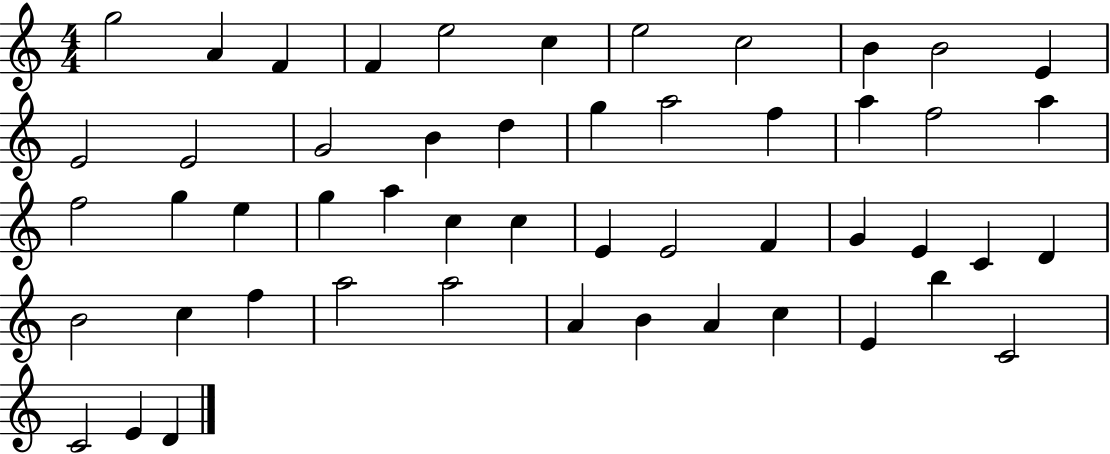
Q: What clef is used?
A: treble